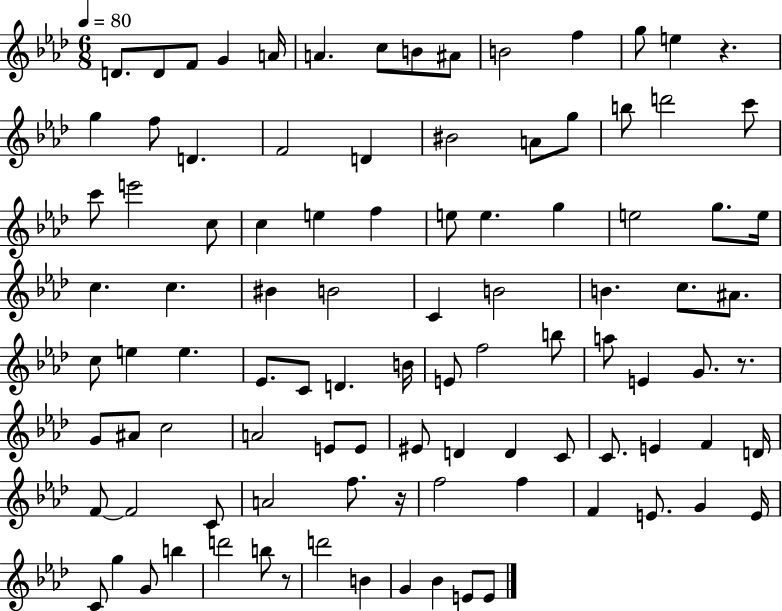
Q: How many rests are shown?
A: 4